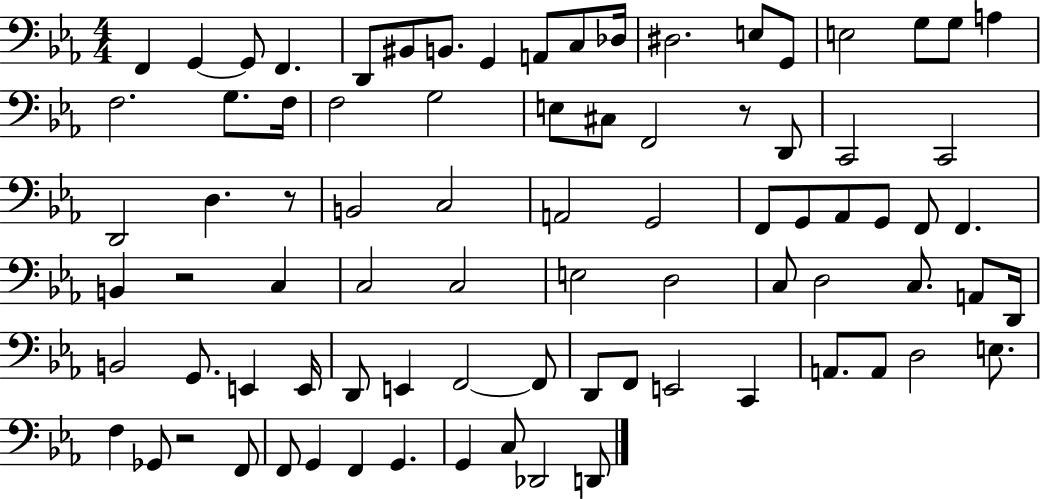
X:1
T:
M:4/4
L:1/8
K:Eb clef=bass
F,,2 G,,2- G,, F,,3 | D,, ^B,, =B,,3/2 G,,2 =A,, C, _D,/2 | ^D,6 =E, G,, | =E,4 G, G, =A,2 |
F,6 G,3/2 F,/2 | F,4 G,4 | =E, ^C, F,,4 z D,, | C,,4 C,,4 |
D,,4 D,3 z | =B,,4 C,4 | =A,,4 G,,4 | F,, G,, A,, G,, F,, F,,3 |
=B,,2 z4 C,2 | C,4 C,4 | =E,4 D,4 | C, D,4 C,3/2 =A,, D,,/2 |
=B,,4 G,,3/2 =E,,2 =E,,/2 | D,, =E,,2 F,,4- F,, | D,, F,, =E,,4 C,,2 | =A,,3/2 =A,, D,4 =E,3/2 |
F,2 _G,, z4 F,, | F,, G,,2 F,,2 G,,3 | G,,2 C, _D,,4 =D,, |]